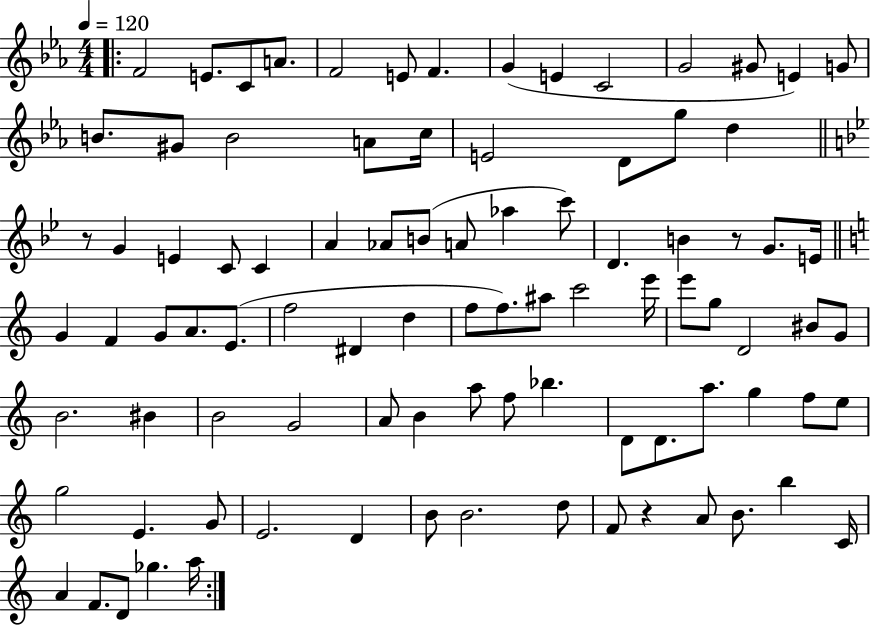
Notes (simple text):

F4/h E4/e. C4/e A4/e. F4/h E4/e F4/q. G4/q E4/q C4/h G4/h G#4/e E4/q G4/e B4/e. G#4/e B4/h A4/e C5/s E4/h D4/e G5/e D5/q R/e G4/q E4/q C4/e C4/q A4/q Ab4/e B4/e A4/e Ab5/q C6/e D4/q. B4/q R/e G4/e. E4/s G4/q F4/q G4/e A4/e. E4/e. F5/h D#4/q D5/q F5/e F5/e. A#5/e C6/h E6/s E6/e G5/e D4/h B#4/e G4/e B4/h. B#4/q B4/h G4/h A4/e B4/q A5/e F5/e Bb5/q. D4/e D4/e. A5/e. G5/q F5/e E5/e G5/h E4/q. G4/e E4/h. D4/q B4/e B4/h. D5/e F4/e R/q A4/e B4/e. B5/q C4/s A4/q F4/e. D4/e Gb5/q. A5/s